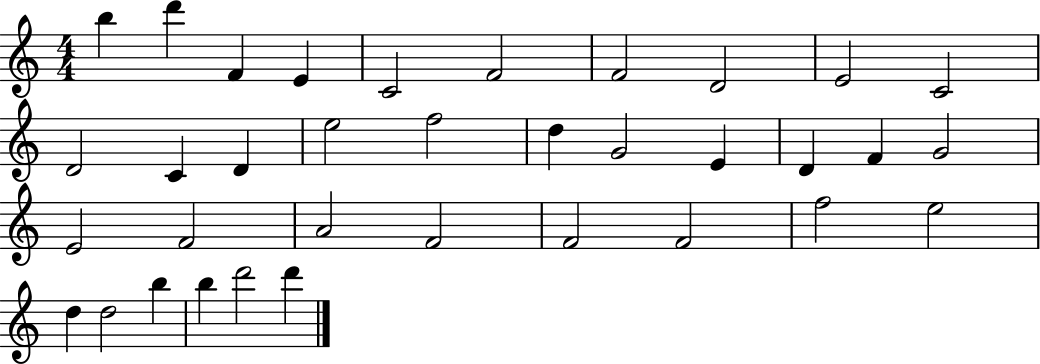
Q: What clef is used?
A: treble